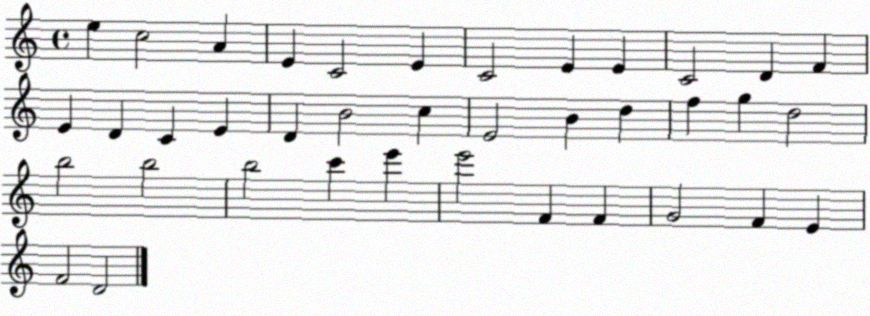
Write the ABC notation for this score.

X:1
T:
M:C
L:1/8
K:C
e2 c4 A2 | E2 C4 E2 | C4 E2 E2 | C4 D2 F2 |
E2 D2 C2 E2 | D2 B4 c2 | E4 B2 d2 | f2 g2 d4 |
b4 b4 | b4 c'2 e'2 | e'4 F2 F2 | G4 F2 E2 |
F4 D4 |]